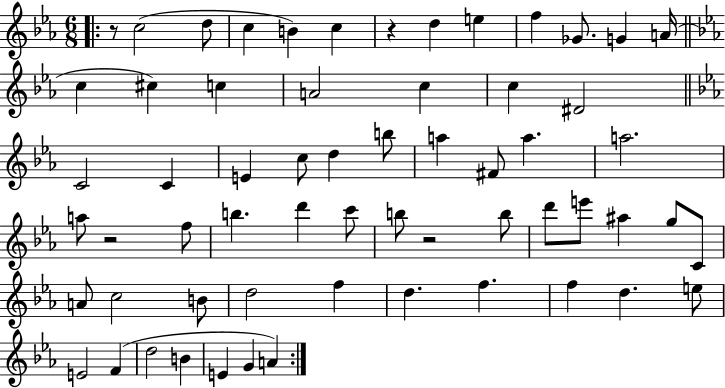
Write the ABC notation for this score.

X:1
T:
M:6/8
L:1/8
K:Eb
|: z (c4 d | c2 =B2) c2 | z2 d2 =e2 | f2 _G3/2 =G2 (=A/2 ||
K:Eb
c2 ^c2) =c2 | =A4 c2 | c2 ^D4 ||
K:Eb
C4 C2 | =E2 c d2 =b | =a2 ^F =a3 | =a6 |
=a z4 f | =b3 d'2 c' | =b z4 =b | d' =e' ^a2 g C |
=A c4 =B | d4 f2 | d3 f3 | f2 d3 =e |
=E4 (F2 | d4 =B2 | =E2 G2 =A2) :|